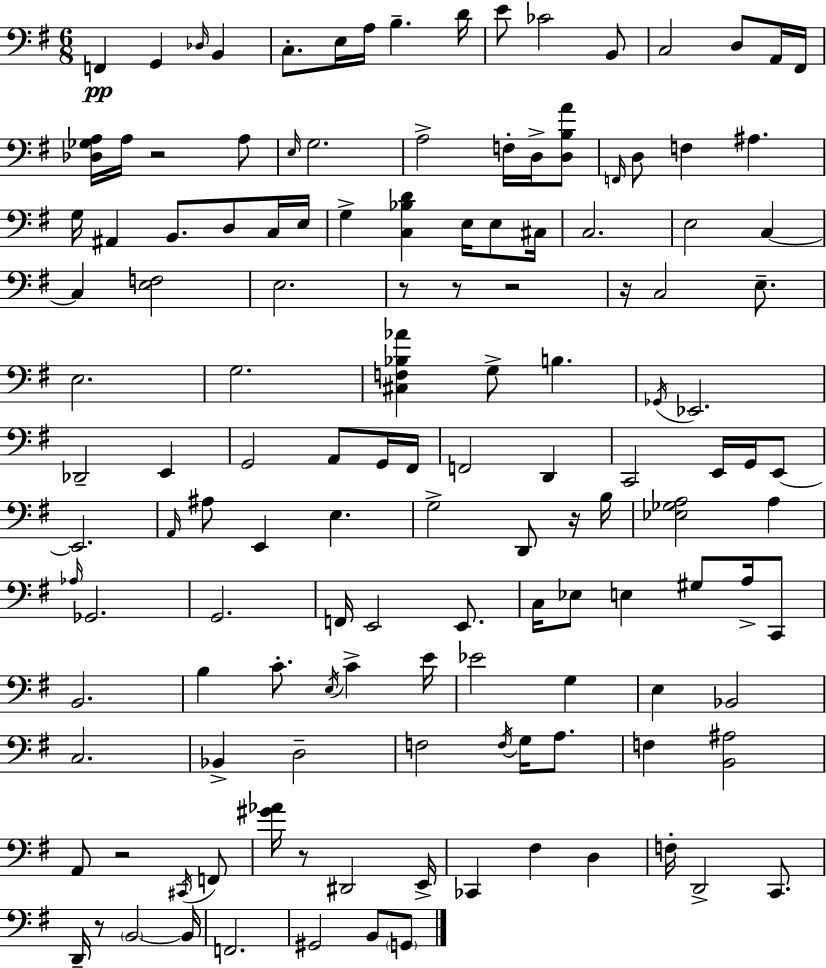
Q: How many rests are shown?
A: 9